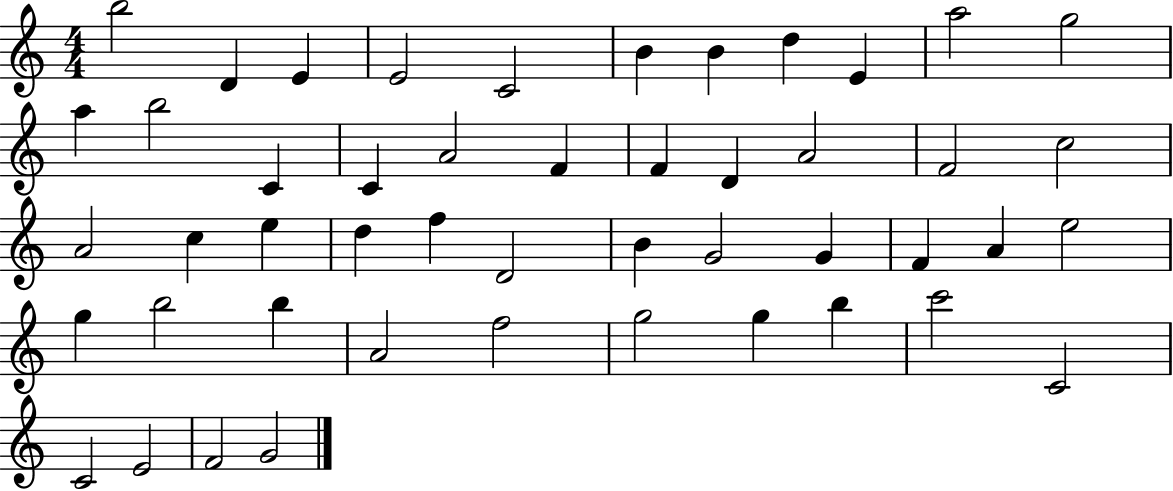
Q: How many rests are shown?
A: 0